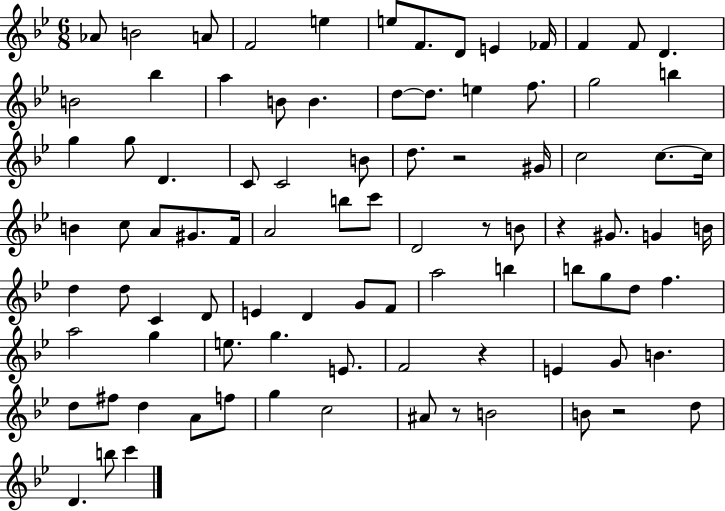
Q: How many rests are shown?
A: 6